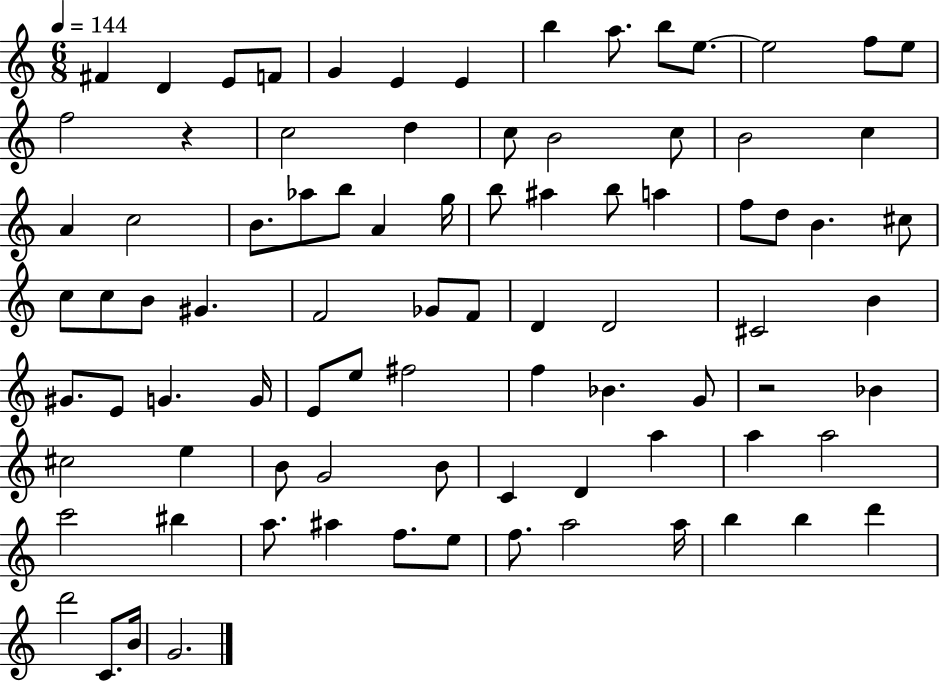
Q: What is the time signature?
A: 6/8